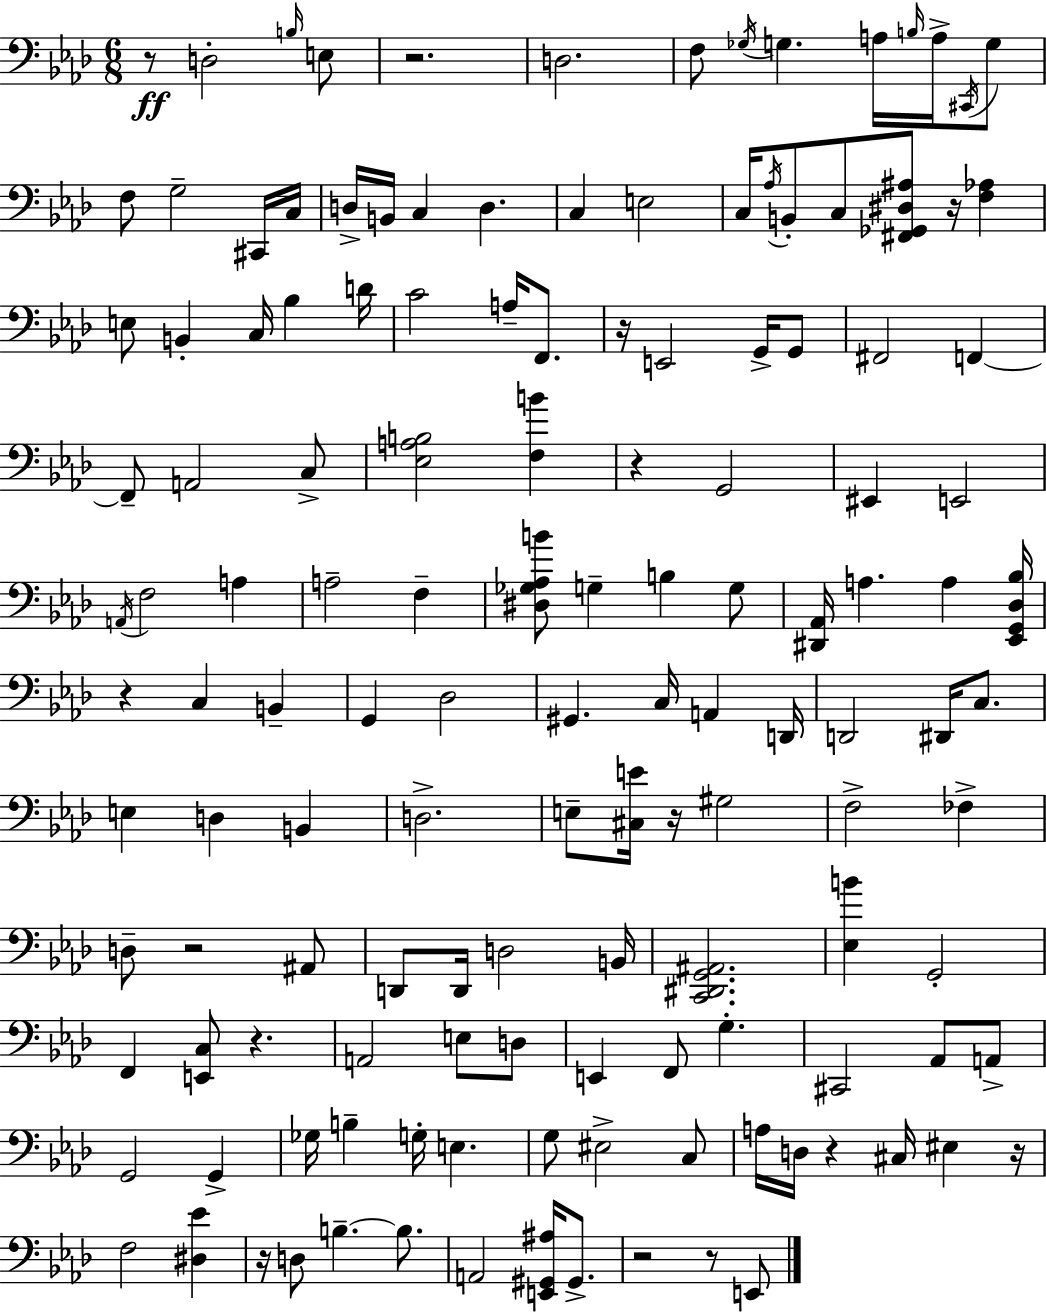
X:1
T:
M:6/8
L:1/8
K:Ab clef=bass
!ff!z .=D,4 {=B,/2} =E, | z6 | =D,6 | F, {/_G,/2} =G,3 =A,/2 {=B,/2} !accent!=A,/2 {/^C,,/2} =G, |
F, !tenuto!G,4 ^C,,/2 =C,/2 | !accent!=D,/2 =B,,/2 C,2 =D,3 | C,2 =E,4 | C,/2 {/A,/2} .=B,, C, [^F,,_G,,^D,^A,] z/2 [=F,_A,]2 |
=E, .=B,,2 C,/2 _B,2 =D/2 | C4 !tenuto!=A,/2 F,,3/2 | z/2 =E,,4 !accent!G,,/2 G,, | ^F,,4 =F,,2- |
!tenuto!F,, =A,,4 !accent!C, | [E,=A,=B,]4 [F,=B]2 | z2 G,,4 | ^E,,2 =E,,4 |
{/=A,,/2} F,4 =A,2 | !tenuto!=A,4 !tenuto!F,2 | [^D,_G,A,=B] !tenuto!=G,2 =B,2 =G, | [^D,,A,,]/2 =A,3 =A,2 [E,,G,,_D,B,]/2 |
z2 C,2 !tenuto!=B,,2 | G,,2 D,4 | ^G,,3 C,/2 =A,,2 =D,,/2 | =D,,4 ^D,,/2 C,3/2 |
=E,2 =D,2 =B,,2 | !accent!=D,6 | !tenuto!=E, [^C,=E]/2 z/2 ^G,4 | !accent!F,4 !accent!_F,2 |
!tenuto!=D, z4 ^A,, | =D,, =D,,/2 =D,4 =B,,/2 | [C,,^D,,G,,^A,,]6 | [E,=B]2 .G,,4 |
F,,2 [=E,,C,] z3 | =A,,4 =E, =D, | =E,,2 F,, .G,3 | ^C,,4 A,, !accent!=A,, |
G,,4 !accent!G,,2 | _G,/2 !tenuto!=B,2 .=G,/2 =E,3 | G, !accent!^E,4 C, | =A,/2 =D,/2 z2 ^C,/2 ^E,2 z/2 |
F,4 [^D,E]2 | z/2 =D, !tenuto!=B,3- =B,3/2 | =A,,4 [=E,,^G,,^A,]/2 !accent!^G,,3/2 | z4 z =E,, |]